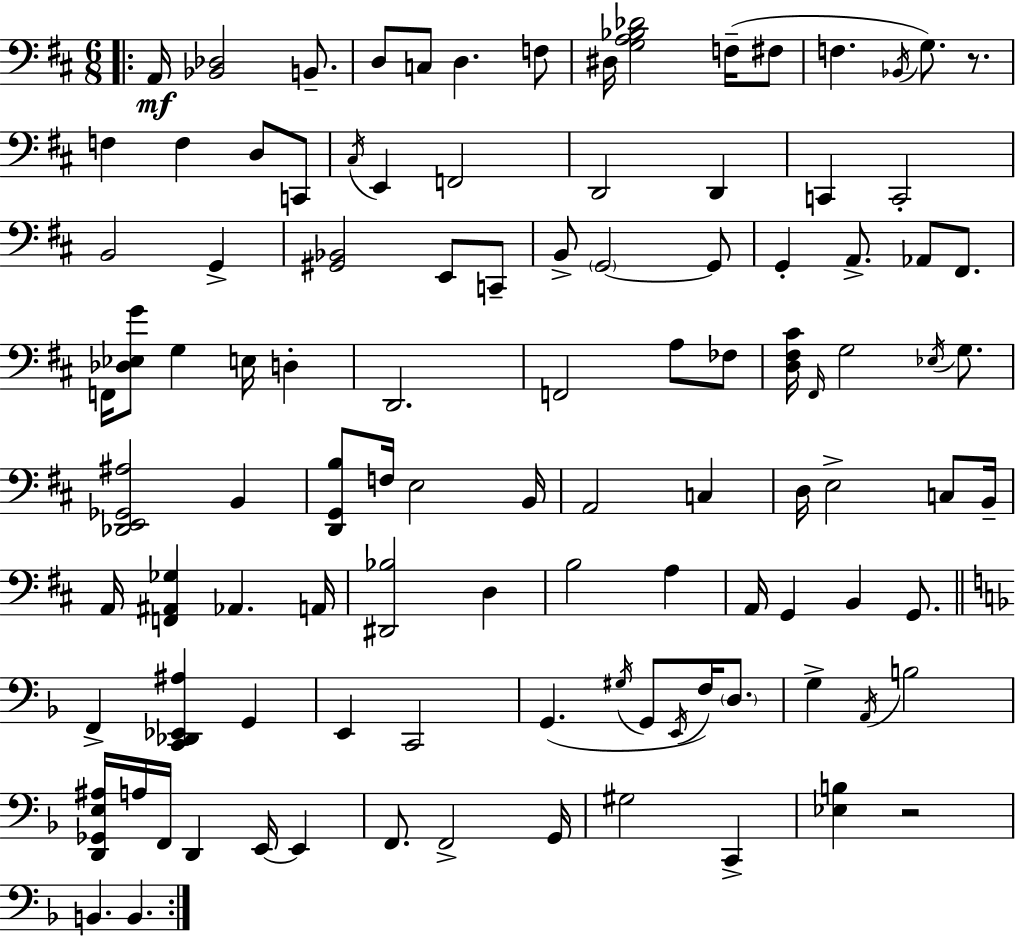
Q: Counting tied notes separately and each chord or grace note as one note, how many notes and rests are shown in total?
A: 105